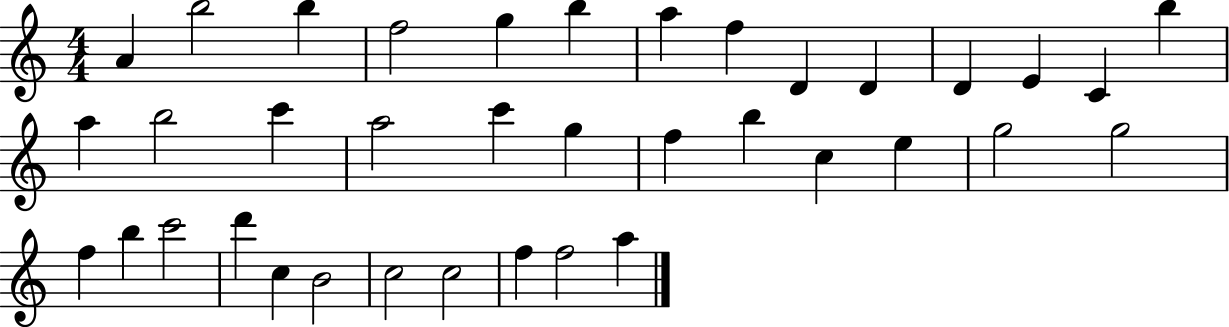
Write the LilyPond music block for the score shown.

{
  \clef treble
  \numericTimeSignature
  \time 4/4
  \key c \major
  a'4 b''2 b''4 | f''2 g''4 b''4 | a''4 f''4 d'4 d'4 | d'4 e'4 c'4 b''4 | \break a''4 b''2 c'''4 | a''2 c'''4 g''4 | f''4 b''4 c''4 e''4 | g''2 g''2 | \break f''4 b''4 c'''2 | d'''4 c''4 b'2 | c''2 c''2 | f''4 f''2 a''4 | \break \bar "|."
}